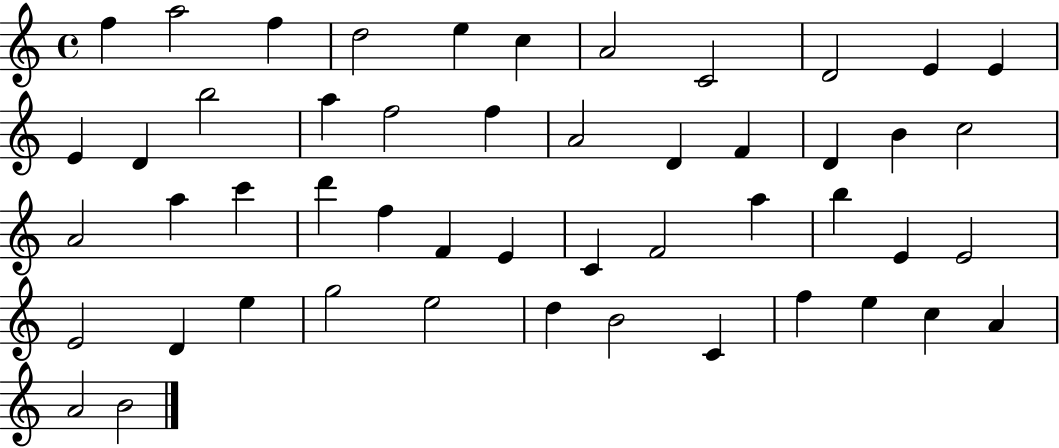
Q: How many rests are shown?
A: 0